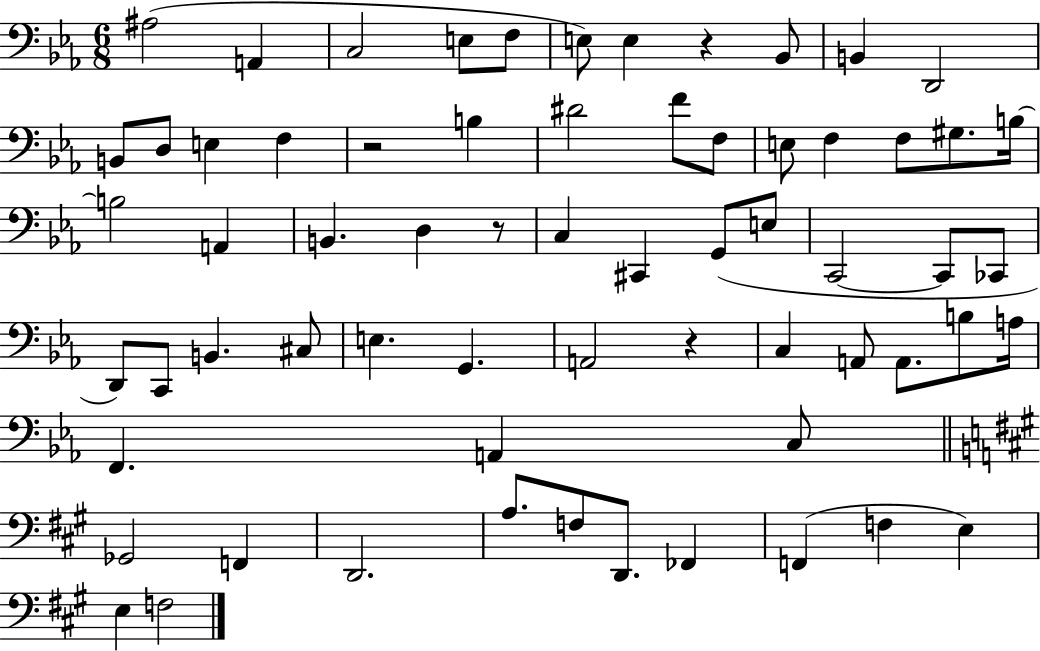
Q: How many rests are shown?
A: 4